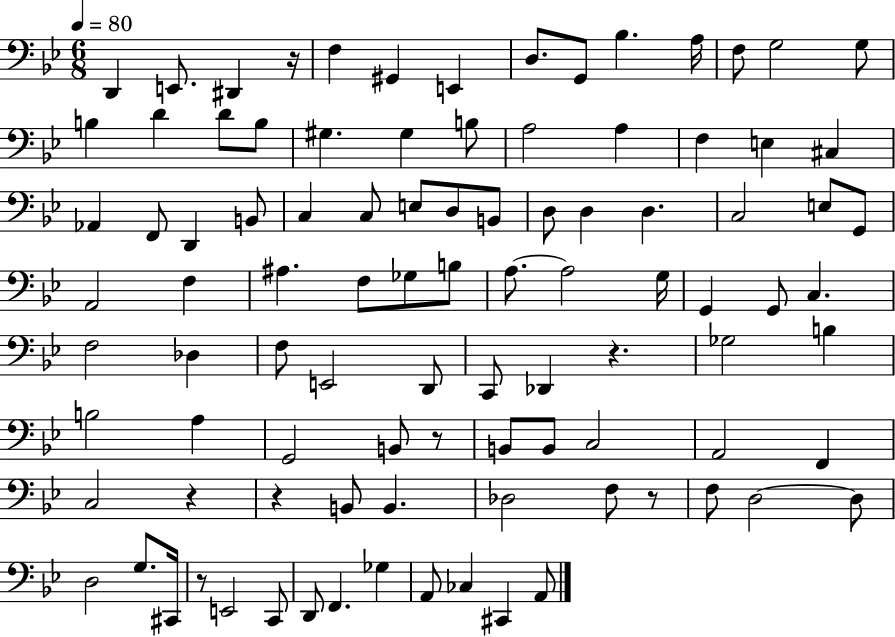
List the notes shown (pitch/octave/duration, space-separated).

D2/q E2/e. D#2/q R/s F3/q G#2/q E2/q D3/e. G2/e Bb3/q. A3/s F3/e G3/h G3/e B3/q D4/q D4/e B3/e G#3/q. G#3/q B3/e A3/h A3/q F3/q E3/q C#3/q Ab2/q F2/e D2/q B2/e C3/q C3/e E3/e D3/e B2/e D3/e D3/q D3/q. C3/h E3/e G2/e A2/h F3/q A#3/q. F3/e Gb3/e B3/e A3/e. A3/h G3/s G2/q G2/e C3/q. F3/h Db3/q F3/e E2/h D2/e C2/e Db2/q R/q. Gb3/h B3/q B3/h A3/q G2/h B2/e R/e B2/e B2/e C3/h A2/h F2/q C3/h R/q R/q B2/e B2/q. Db3/h F3/e R/e F3/e D3/h D3/e D3/h G3/e. C#2/s R/e E2/h C2/e D2/e F2/q. Gb3/q A2/e Cb3/q C#2/q A2/e